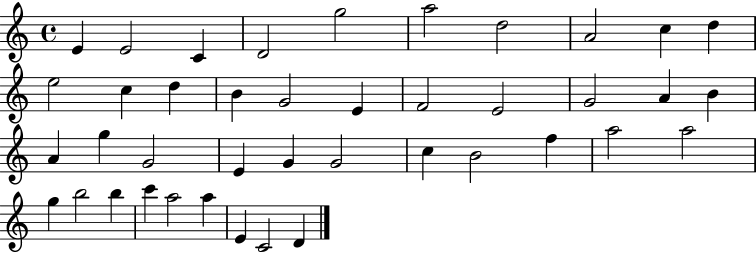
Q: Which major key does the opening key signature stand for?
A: C major